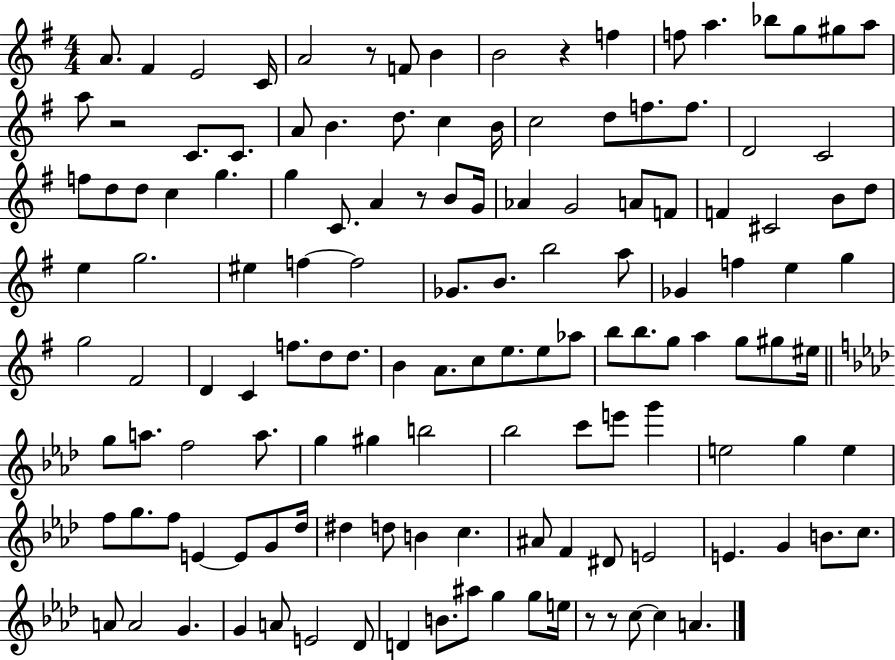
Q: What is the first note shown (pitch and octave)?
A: A4